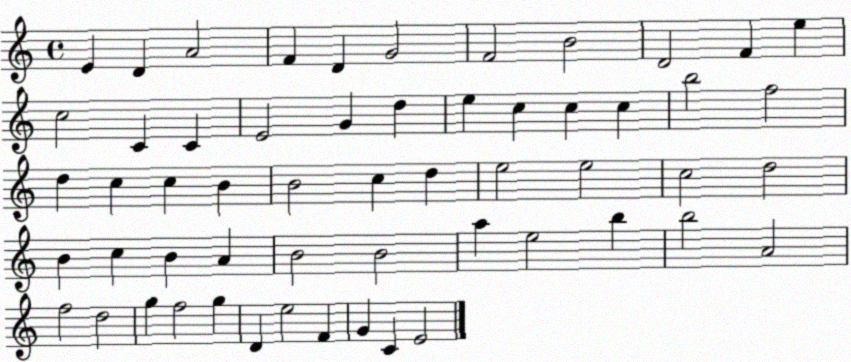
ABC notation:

X:1
T:
M:C
L:1/8
K:C
E2 D2 A4 | F2 D2 G4 | F4 B4 | D4 F2 e2 |
c4 C2 C2 | E4 G2 d2 | e2 c2 c2 c2 | b4 f4 |
d2 c2 c2 B2 | B4 c2 d2 | e4 e4 | c4 d4 |
B2 c2 B2 A2 | B4 B4 | a2 e4 b2 | b4 A4 |
f4 d4 | g2 f4 g2 | D2 e4 F2 | G2 C2 E4 |]